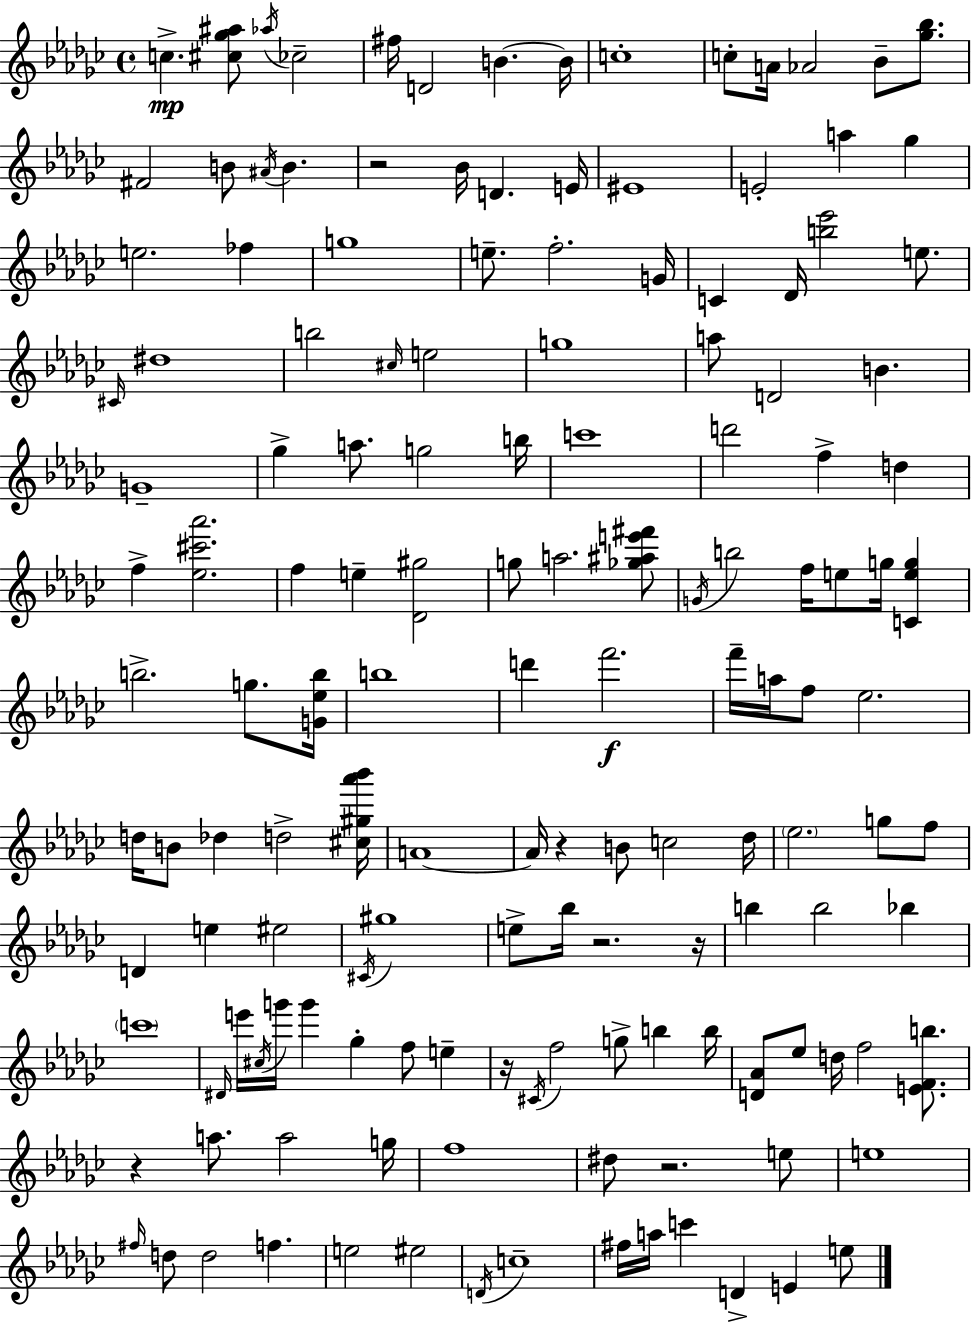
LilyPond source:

{
  \clef treble
  \time 4/4
  \defaultTimeSignature
  \key ees \minor
  c''4.->\mp <cis'' ges'' ais''>8 \acciaccatura { aes''16 } ces''2-- | fis''16 d'2 b'4.~ b'16 | c''1-. | c''8-. a'16 aes'2 bes'8-- <ges'' bes''>8. | \break fis'2 b'8 \acciaccatura { ais'16 } b'4. | r2 bes'16 d'4. e'16 | eis'1 | e'2-. a''4 ges''4 | \break e''2. fes''4 | g''1 | e''8.-- f''2.-. g'16 | c'4 des'16 <b'' ees'''>2 e''8. | \break \grace { cis'16 } dis''1 | b''2 \grace { cis''16 } e''2 | g''1 | a''8 d'2 b'4. | \break g'1-- | ges''4-> a''8. g''2 b''16 | c'''1 | d'''2 f''4-> d''4 | \break f''4-> <ees'' cis''' aes'''>2. | f''4 e''4-- <des' gis''>2 | g''8 a''2. <ges'' ais'' e''' fis'''>8 | \acciaccatura { g'16 } b''2 f''16 e''8 g''16 <c' e'' g''>4 | \break b''2.-> g''8. <g' ees'' b''>16 | b''1 | d'''4 f'''2.\f | f'''16-- a''16 f''8 ees''2. | \break d''16 b'8 des''4 d''2-> <cis'' gis'' aes''' bes'''>16 | a'1~ | a'16 r4 b'8 c''2 des''16 | \parenthesize ees''2. g''8 f''8 | \break d'4 e''4 eis''2 | \acciaccatura { cis'16 } gis''1 | e''8-> bes''16 r2. r16 | b''4 b''2 bes''4 | \break \parenthesize c'''1 | \grace { dis'16 } e'''16 \acciaccatura { cis''16 } g'''16 g'''4 ges''4-. f''8 e''4-- | r16 \acciaccatura { cis'16 } f''2 g''8-> b''4 b''16 | <d' aes'>8 ees''8 d''16 f''2 <e' f' b''>8. | \break r4 a''8. a''2 g''16 | f''1 | dis''8 r2. e''8 | e''1 | \break \grace { fis''16 } d''8 d''2 f''4. | e''2 eis''2 | \acciaccatura { d'16 } c''1-- | fis''16 a''16 c'''4 d'4-> e'4 e''8 | \break \bar "|."
}